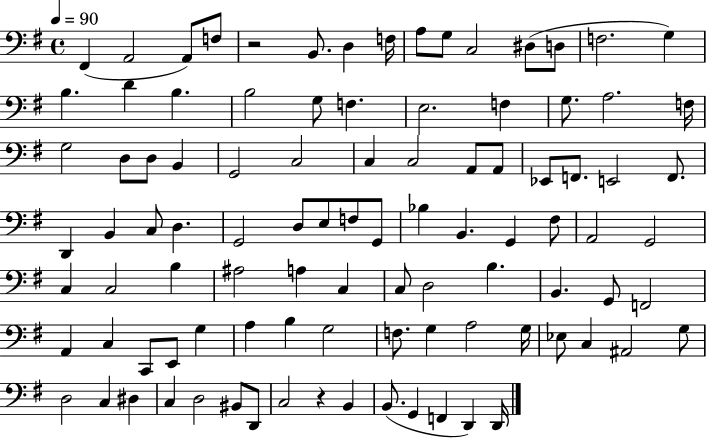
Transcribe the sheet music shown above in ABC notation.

X:1
T:
M:C
L:1/8
Q:1/4=90
K:G clef=bass
(F,,2 A,,4 A,,) =F, | z4 B,,3/2 D,2 =F,/2 | A, G, C,4 (^D, =D, | =F,6 G,2) |
B,3 D2 B,3 | B,4 G, =F,3 | E,6 =F,2 | G,3/2 A,6 =F,/2 |
G,4 D, D, B,,2 | G,,4 C,4 | C,2 C,4 A,, A,, | _E,, =F,,3/2 =E,,4 =F,,3/2 |
D,,2 B,,2 C, D,3 | G,,4 D, E, =F, G,, | _B,2 =B,,3 G,,2 F, | A,,4 G,,4 |
C,2 C,4 B,2 | ^A,4 =A,2 C,2 | C, D,4 B,3 | B,,3 G,, =F,,4 |
A,,2 C,2 C,, E,, G,2 | A,2 B,2 G,4 | =F,3/2 G,2 A,4 G,/2 | _E, C,2 ^A,,4 G, |
D,4 C,2 ^D,2 | C,2 D,4 ^B,, D,, | C,4 z2 B,,2 | (B,,3/2 G,,2 =F,,2 D,,2) D,,/2 |]